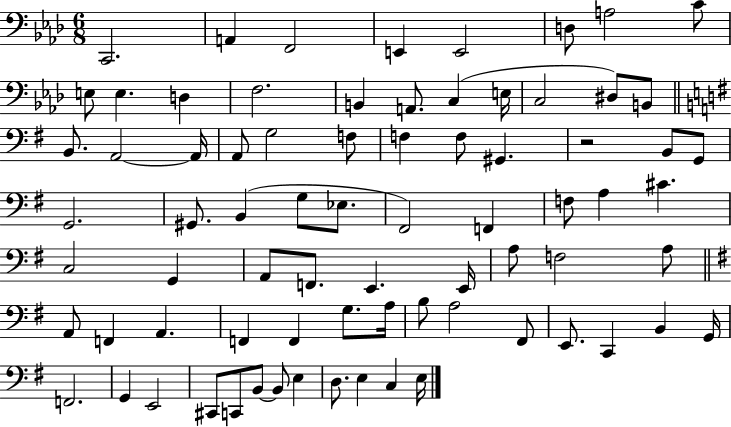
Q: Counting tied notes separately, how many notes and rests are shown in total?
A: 76